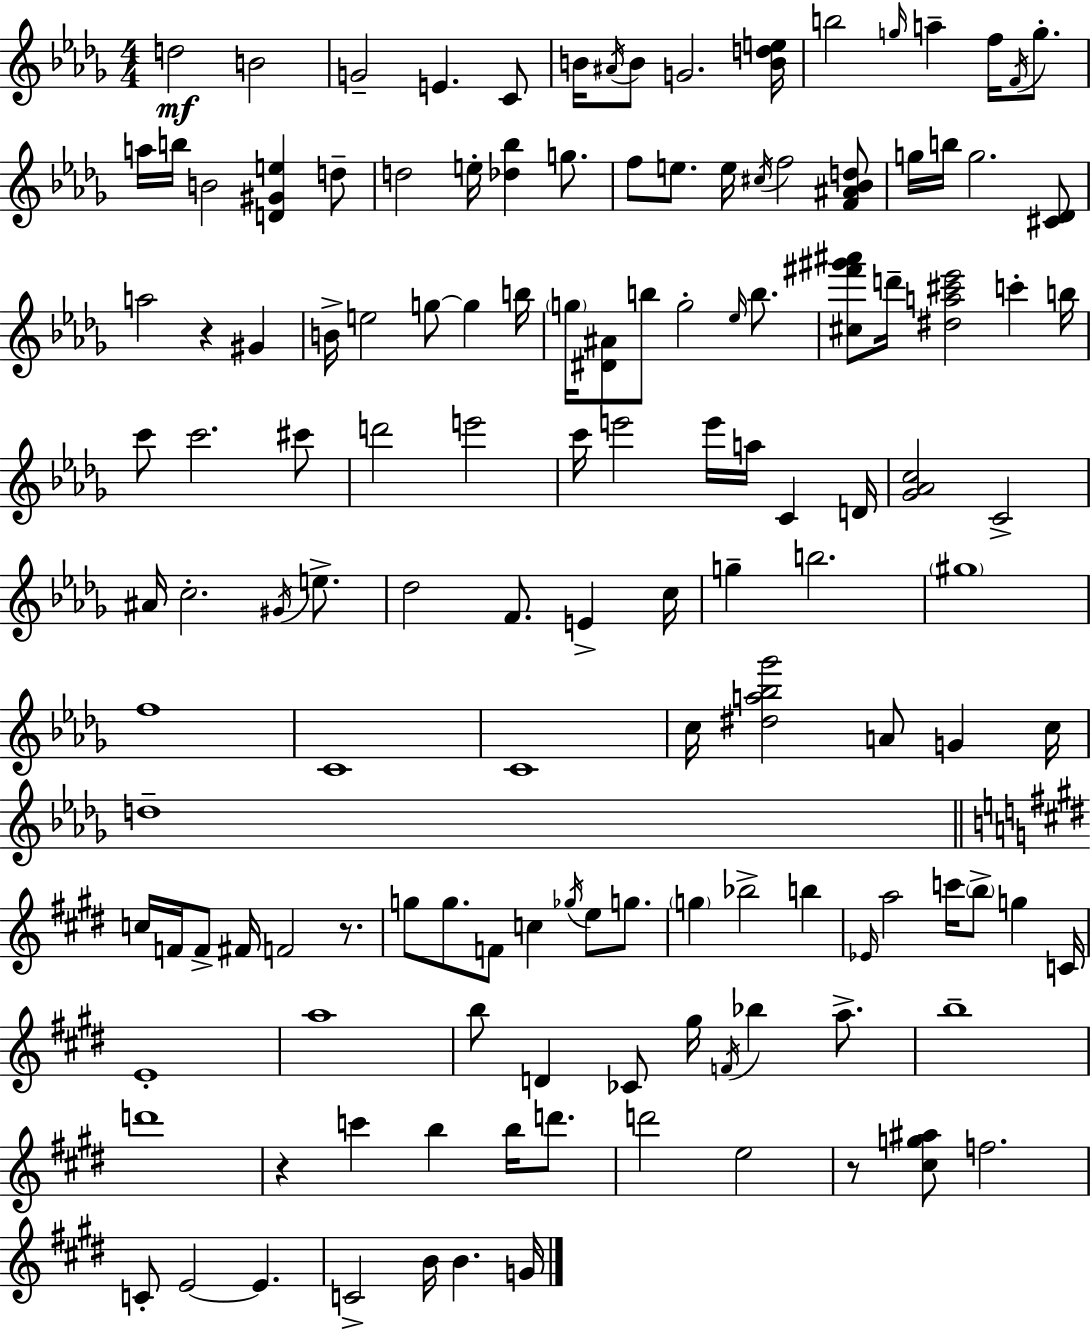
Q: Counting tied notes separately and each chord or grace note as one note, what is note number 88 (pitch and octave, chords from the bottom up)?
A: F4